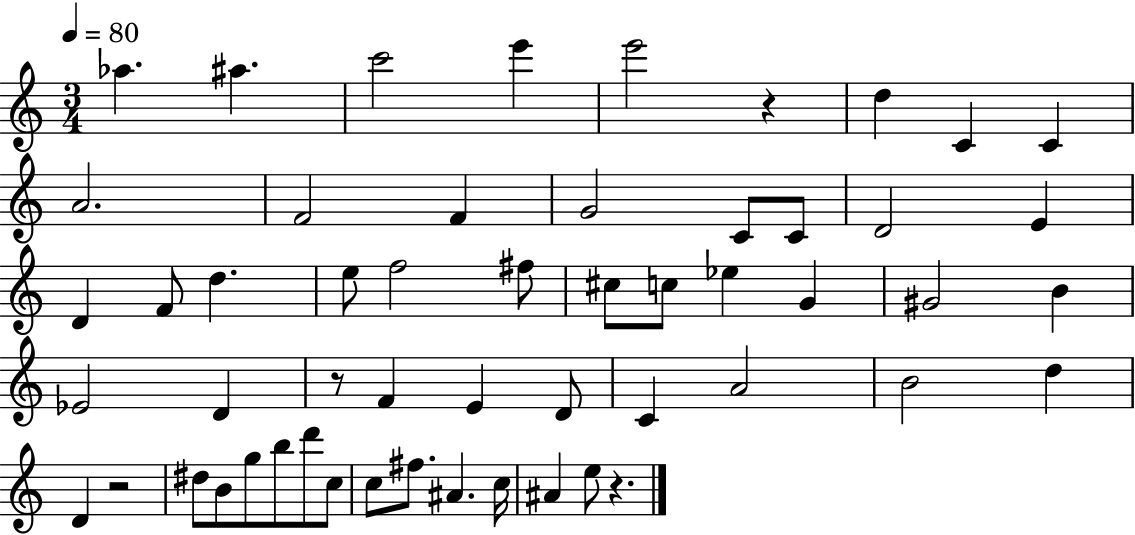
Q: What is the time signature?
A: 3/4